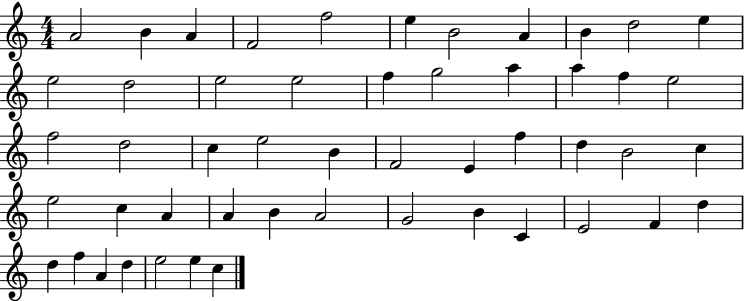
{
  \clef treble
  \numericTimeSignature
  \time 4/4
  \key c \major
  a'2 b'4 a'4 | f'2 f''2 | e''4 b'2 a'4 | b'4 d''2 e''4 | \break e''2 d''2 | e''2 e''2 | f''4 g''2 a''4 | a''4 f''4 e''2 | \break f''2 d''2 | c''4 e''2 b'4 | f'2 e'4 f''4 | d''4 b'2 c''4 | \break e''2 c''4 a'4 | a'4 b'4 a'2 | g'2 b'4 c'4 | e'2 f'4 d''4 | \break d''4 f''4 a'4 d''4 | e''2 e''4 c''4 | \bar "|."
}